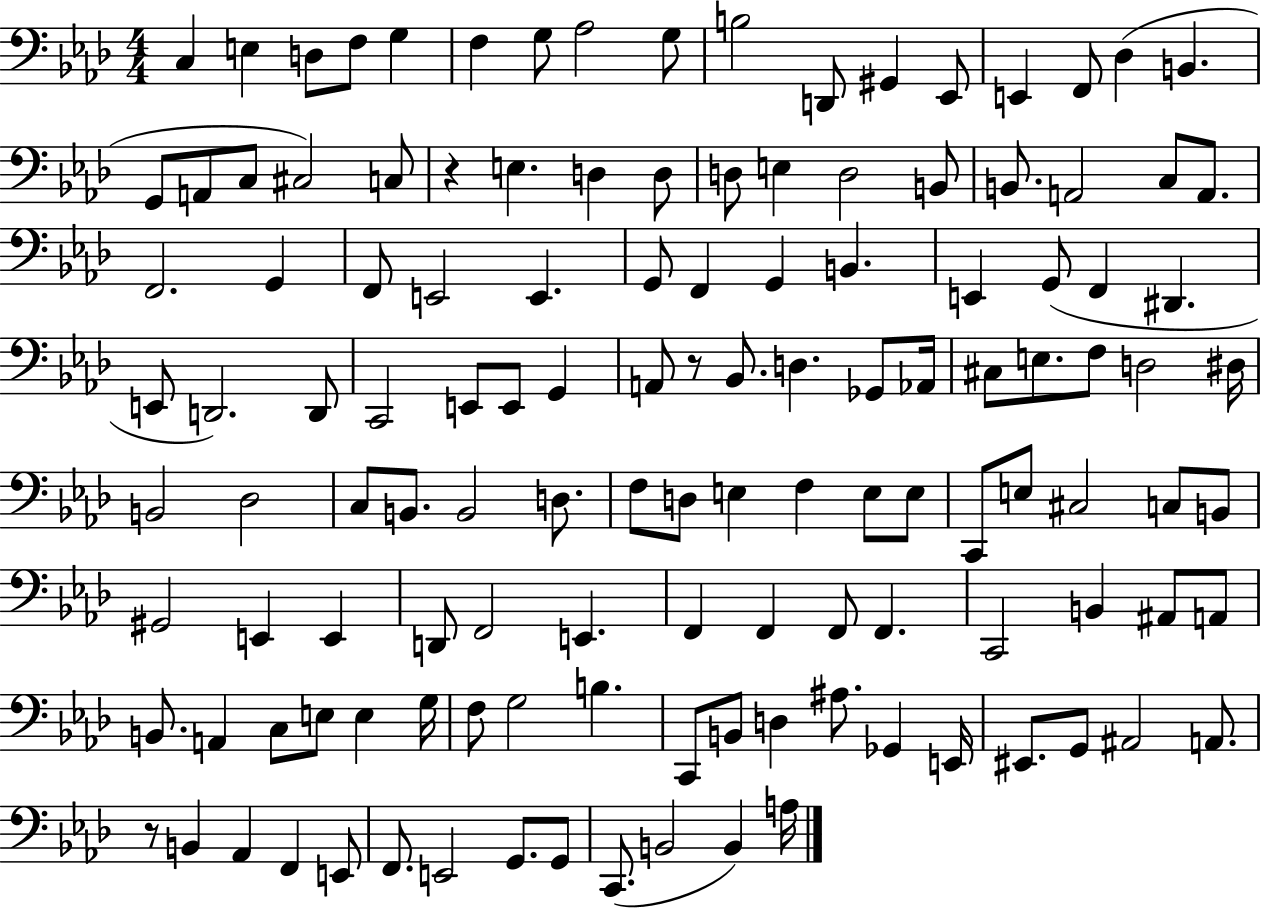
C3/q E3/q D3/e F3/e G3/q F3/q G3/e Ab3/h G3/e B3/h D2/e G#2/q Eb2/e E2/q F2/e Db3/q B2/q. G2/e A2/e C3/e C#3/h C3/e R/q E3/q. D3/q D3/e D3/e E3/q D3/h B2/e B2/e. A2/h C3/e A2/e. F2/h. G2/q F2/e E2/h E2/q. G2/e F2/q G2/q B2/q. E2/q G2/e F2/q D#2/q. E2/e D2/h. D2/e C2/h E2/e E2/e G2/q A2/e R/e Bb2/e. D3/q. Gb2/e Ab2/s C#3/e E3/e. F3/e D3/h D#3/s B2/h Db3/h C3/e B2/e. B2/h D3/e. F3/e D3/e E3/q F3/q E3/e E3/e C2/e E3/e C#3/h C3/e B2/e G#2/h E2/q E2/q D2/e F2/h E2/q. F2/q F2/q F2/e F2/q. C2/h B2/q A#2/e A2/e B2/e. A2/q C3/e E3/e E3/q G3/s F3/e G3/h B3/q. C2/e B2/e D3/q A#3/e. Gb2/q E2/s E#2/e. G2/e A#2/h A2/e. R/e B2/q Ab2/q F2/q E2/e F2/e. E2/h G2/e. G2/e C2/e. B2/h B2/q A3/s